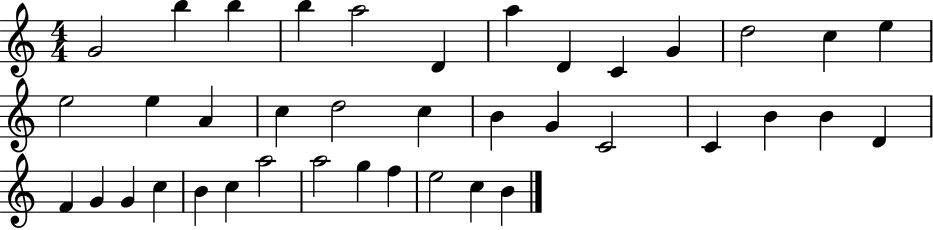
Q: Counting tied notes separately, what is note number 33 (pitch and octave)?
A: A5